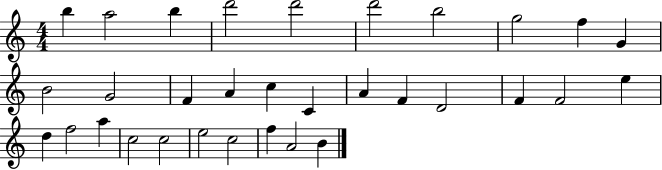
B5/q A5/h B5/q D6/h D6/h D6/h B5/h G5/h F5/q G4/q B4/h G4/h F4/q A4/q C5/q C4/q A4/q F4/q D4/h F4/q F4/h E5/q D5/q F5/h A5/q C5/h C5/h E5/h C5/h F5/q A4/h B4/q